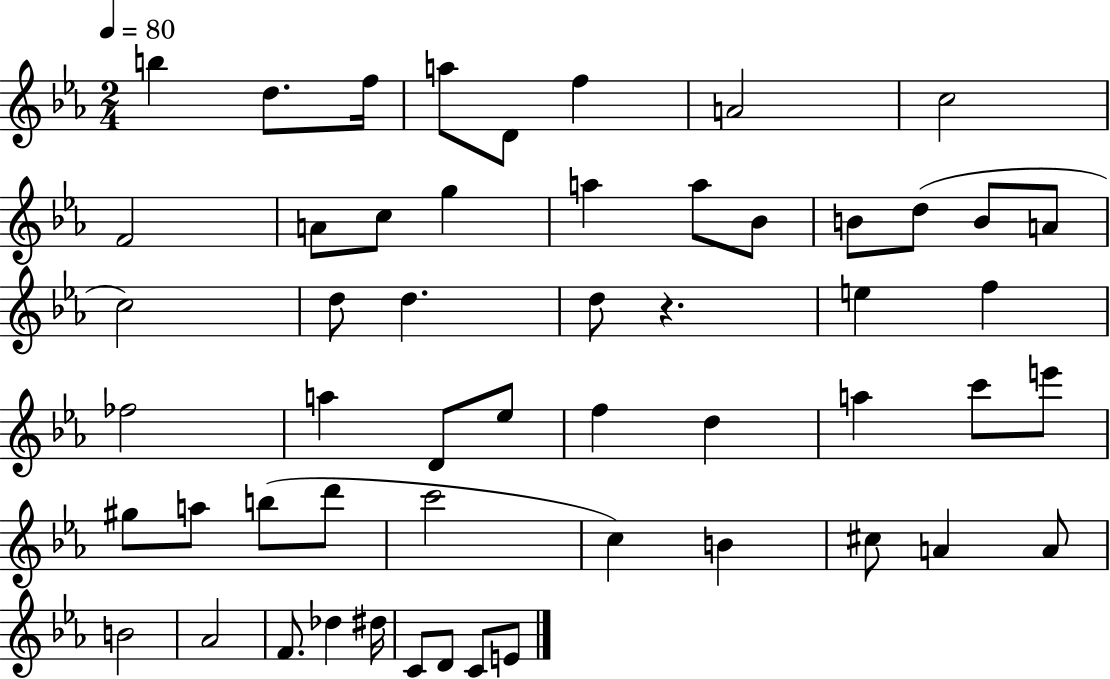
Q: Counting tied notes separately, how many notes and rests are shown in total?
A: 54